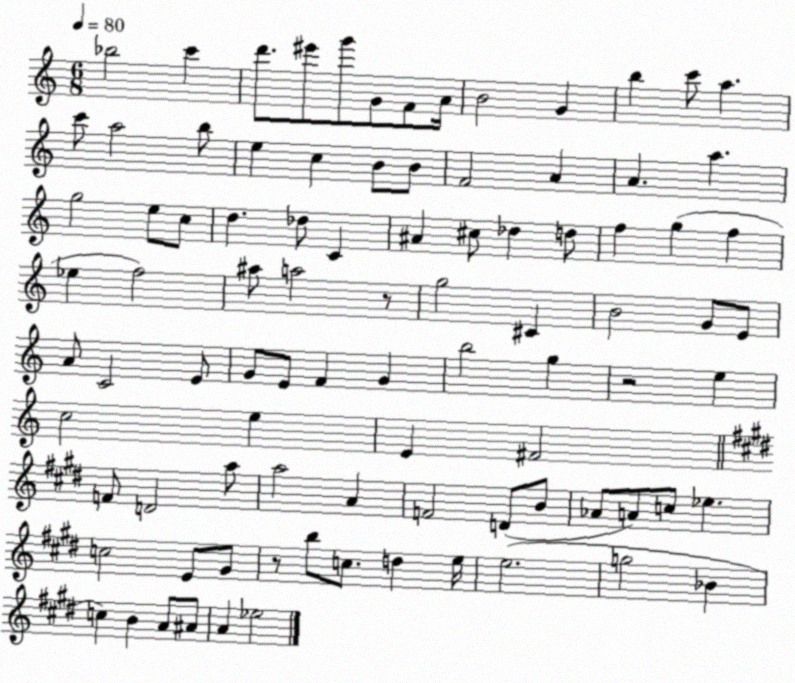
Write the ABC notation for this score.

X:1
T:
M:6/8
L:1/8
Q:1/4=80
K:C
_b4 c'2 | d'3/2 ^e' g' G F A/2 | B4 G2 | b2 c' a3 |
c' a4 b | e2 c2 B B | F4 A2 | A3 a3 |
g4 e c | d3 _d C2 | ^A2 ^c _d2 =d | f2 (g2 f2 |
_e2 f4) | ^a =a4 z | g4 ^C2 | B4 G E |
A C4 E | G E F2 G2 | b4 g2 | z4 e2 |
c4 e2 | E2 ^F4 ||
K:E
=F =D4 a | a4 A2 | =F4 (=D B | _A =A) =c _e3 |
=c4 E G | z b =c3/2 =d2 e/2 | (e6 | =g4 _B2 |
=c2) B2 A ^A | A2 _e4 |]